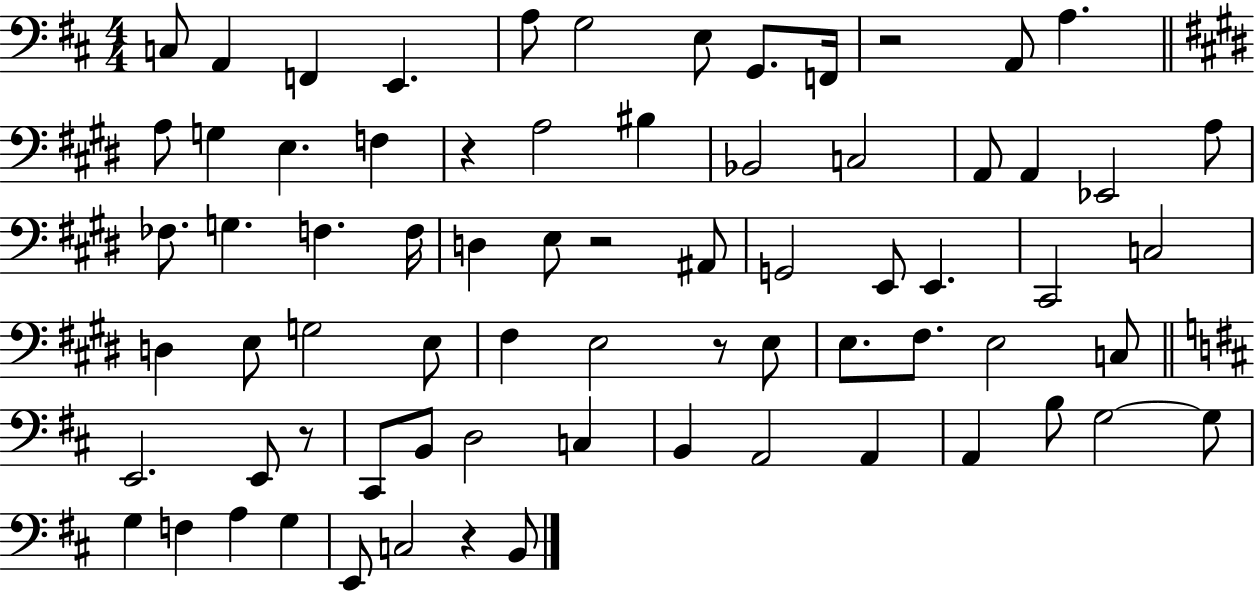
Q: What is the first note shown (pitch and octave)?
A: C3